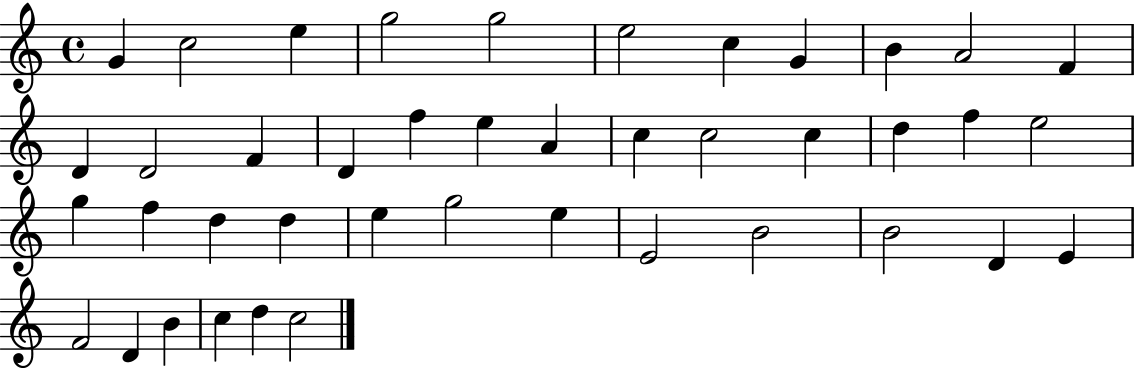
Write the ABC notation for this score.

X:1
T:
M:C
L:1/8
K:C
G2 c4 e2 | g4 g4 | e4 c2 G2 | B2 A4 F2 |
D2 D4 F2 | D2 f2 e2 A2 | c2 c4 c2 | d2 f2 e4 |
g2 f2 d2 d2 | e2 g4 e2 | E4 B4 | B4 D2 E2 |
F4 D2 B2 | c2 d2 c4 |]